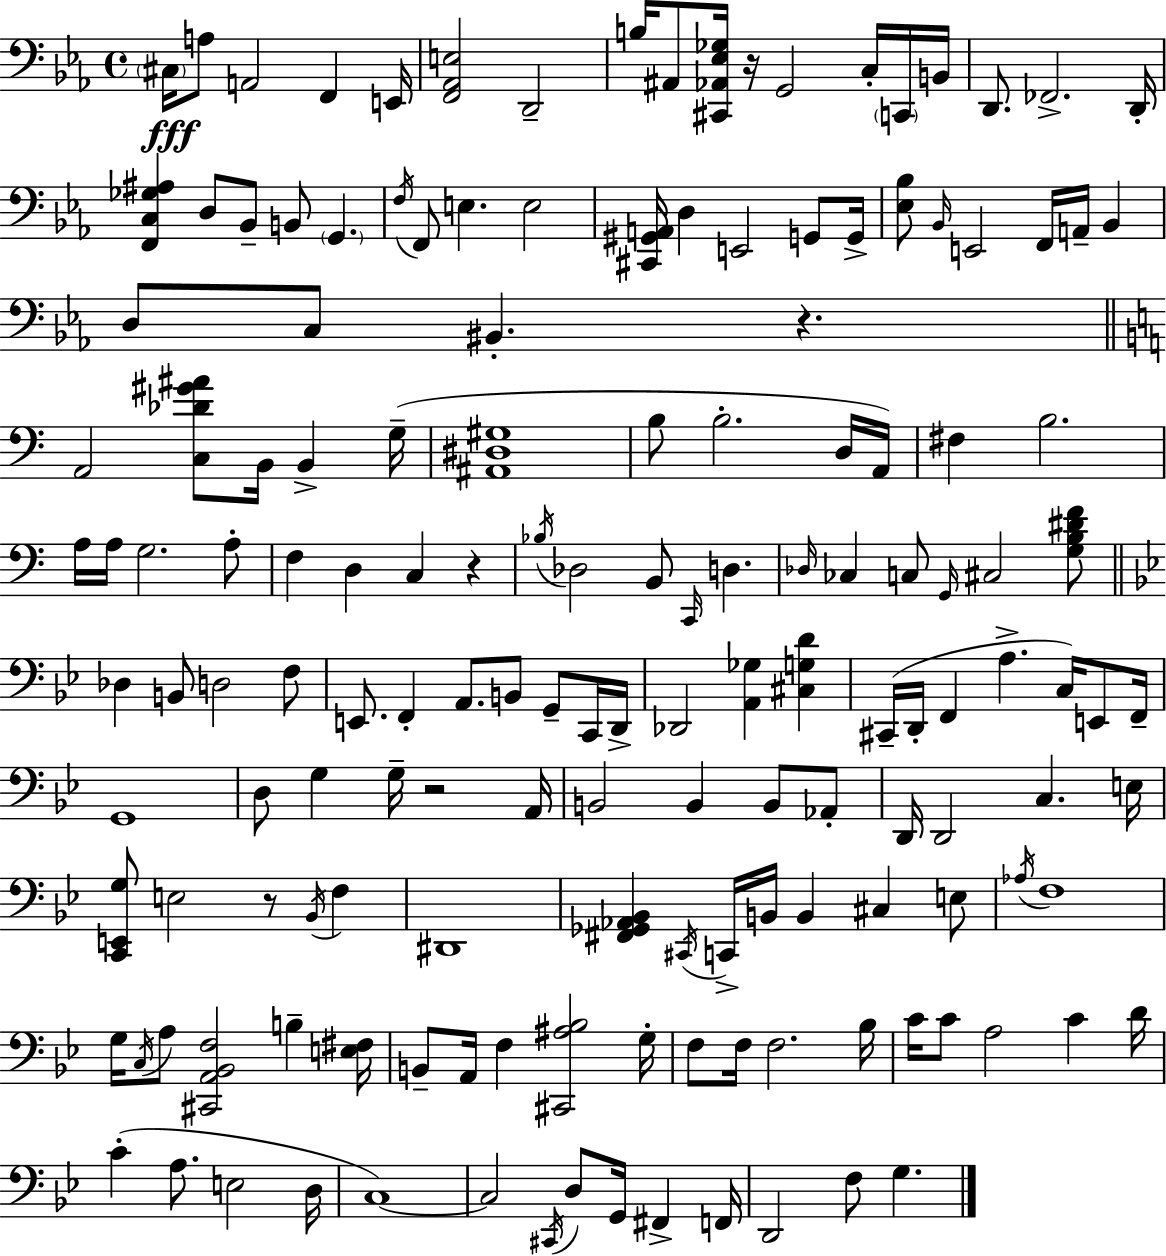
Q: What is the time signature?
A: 4/4